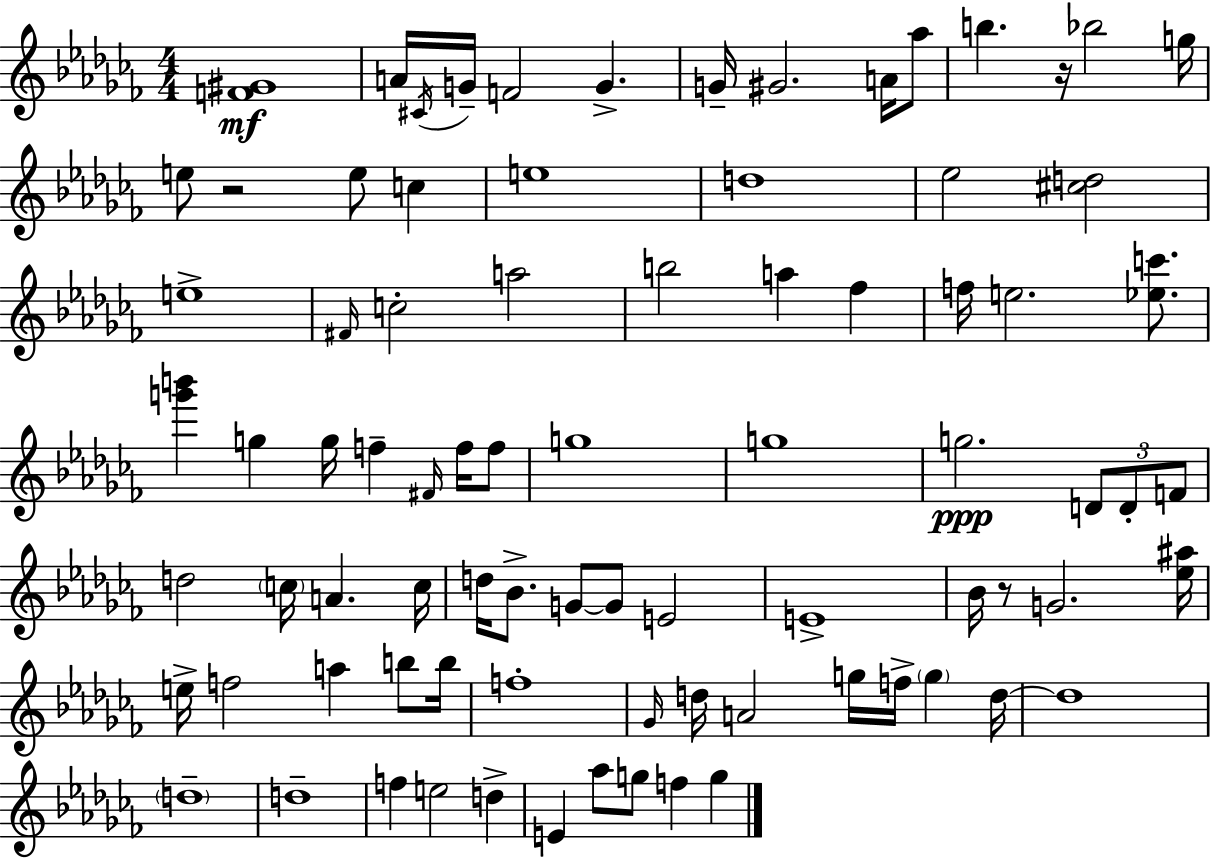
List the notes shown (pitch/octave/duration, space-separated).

[F4,G#4]/w A4/s {C#4/s} G4/s F4/h G4/q. G4/s G#4/h. A4/s Ab5/e B5/q. R/s Bb5/h G5/s E5/e R/h E5/e C5/q E5/w D5/w Eb5/h [C#5,D5]/h E5/w {F#4/s} C5/h A5/h B5/h A5/q Fb5/q F5/s E5/h. [Eb5,C6]/e. [G6,B6]/q G5/q G5/s F5/q {F#4/s} F5/s F5/e G5/w G5/w G5/h. 3(D4/e D4/e F4/e) D5/h C5/s A4/q. C5/s D5/s Bb4/e. G4/e G4/e E4/h E4/w Bb4/s R/e G4/h. [Eb5,A#5]/s E5/s F5/h A5/q B5/e B5/s F5/w {Gb4/s} D5/s A4/h G5/s F5/s G5/q D5/s D5/w D5/w D5/w F5/q E5/h D5/q E4/q Ab5/e G5/e F5/q G5/q